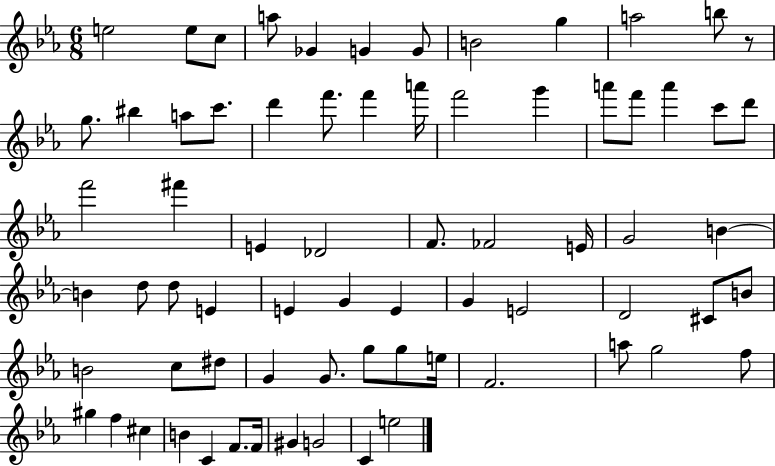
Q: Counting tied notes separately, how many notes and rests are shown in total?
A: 71